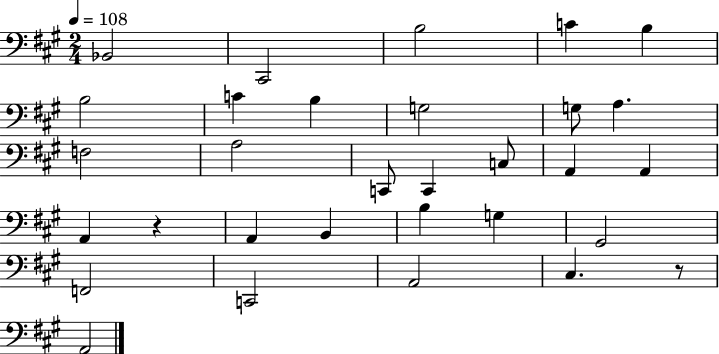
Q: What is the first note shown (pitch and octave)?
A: Bb2